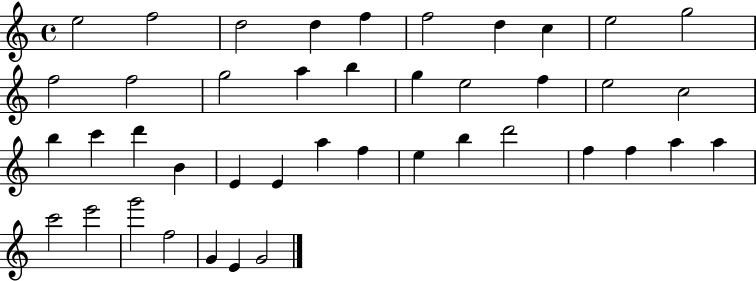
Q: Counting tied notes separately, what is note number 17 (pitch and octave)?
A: E5